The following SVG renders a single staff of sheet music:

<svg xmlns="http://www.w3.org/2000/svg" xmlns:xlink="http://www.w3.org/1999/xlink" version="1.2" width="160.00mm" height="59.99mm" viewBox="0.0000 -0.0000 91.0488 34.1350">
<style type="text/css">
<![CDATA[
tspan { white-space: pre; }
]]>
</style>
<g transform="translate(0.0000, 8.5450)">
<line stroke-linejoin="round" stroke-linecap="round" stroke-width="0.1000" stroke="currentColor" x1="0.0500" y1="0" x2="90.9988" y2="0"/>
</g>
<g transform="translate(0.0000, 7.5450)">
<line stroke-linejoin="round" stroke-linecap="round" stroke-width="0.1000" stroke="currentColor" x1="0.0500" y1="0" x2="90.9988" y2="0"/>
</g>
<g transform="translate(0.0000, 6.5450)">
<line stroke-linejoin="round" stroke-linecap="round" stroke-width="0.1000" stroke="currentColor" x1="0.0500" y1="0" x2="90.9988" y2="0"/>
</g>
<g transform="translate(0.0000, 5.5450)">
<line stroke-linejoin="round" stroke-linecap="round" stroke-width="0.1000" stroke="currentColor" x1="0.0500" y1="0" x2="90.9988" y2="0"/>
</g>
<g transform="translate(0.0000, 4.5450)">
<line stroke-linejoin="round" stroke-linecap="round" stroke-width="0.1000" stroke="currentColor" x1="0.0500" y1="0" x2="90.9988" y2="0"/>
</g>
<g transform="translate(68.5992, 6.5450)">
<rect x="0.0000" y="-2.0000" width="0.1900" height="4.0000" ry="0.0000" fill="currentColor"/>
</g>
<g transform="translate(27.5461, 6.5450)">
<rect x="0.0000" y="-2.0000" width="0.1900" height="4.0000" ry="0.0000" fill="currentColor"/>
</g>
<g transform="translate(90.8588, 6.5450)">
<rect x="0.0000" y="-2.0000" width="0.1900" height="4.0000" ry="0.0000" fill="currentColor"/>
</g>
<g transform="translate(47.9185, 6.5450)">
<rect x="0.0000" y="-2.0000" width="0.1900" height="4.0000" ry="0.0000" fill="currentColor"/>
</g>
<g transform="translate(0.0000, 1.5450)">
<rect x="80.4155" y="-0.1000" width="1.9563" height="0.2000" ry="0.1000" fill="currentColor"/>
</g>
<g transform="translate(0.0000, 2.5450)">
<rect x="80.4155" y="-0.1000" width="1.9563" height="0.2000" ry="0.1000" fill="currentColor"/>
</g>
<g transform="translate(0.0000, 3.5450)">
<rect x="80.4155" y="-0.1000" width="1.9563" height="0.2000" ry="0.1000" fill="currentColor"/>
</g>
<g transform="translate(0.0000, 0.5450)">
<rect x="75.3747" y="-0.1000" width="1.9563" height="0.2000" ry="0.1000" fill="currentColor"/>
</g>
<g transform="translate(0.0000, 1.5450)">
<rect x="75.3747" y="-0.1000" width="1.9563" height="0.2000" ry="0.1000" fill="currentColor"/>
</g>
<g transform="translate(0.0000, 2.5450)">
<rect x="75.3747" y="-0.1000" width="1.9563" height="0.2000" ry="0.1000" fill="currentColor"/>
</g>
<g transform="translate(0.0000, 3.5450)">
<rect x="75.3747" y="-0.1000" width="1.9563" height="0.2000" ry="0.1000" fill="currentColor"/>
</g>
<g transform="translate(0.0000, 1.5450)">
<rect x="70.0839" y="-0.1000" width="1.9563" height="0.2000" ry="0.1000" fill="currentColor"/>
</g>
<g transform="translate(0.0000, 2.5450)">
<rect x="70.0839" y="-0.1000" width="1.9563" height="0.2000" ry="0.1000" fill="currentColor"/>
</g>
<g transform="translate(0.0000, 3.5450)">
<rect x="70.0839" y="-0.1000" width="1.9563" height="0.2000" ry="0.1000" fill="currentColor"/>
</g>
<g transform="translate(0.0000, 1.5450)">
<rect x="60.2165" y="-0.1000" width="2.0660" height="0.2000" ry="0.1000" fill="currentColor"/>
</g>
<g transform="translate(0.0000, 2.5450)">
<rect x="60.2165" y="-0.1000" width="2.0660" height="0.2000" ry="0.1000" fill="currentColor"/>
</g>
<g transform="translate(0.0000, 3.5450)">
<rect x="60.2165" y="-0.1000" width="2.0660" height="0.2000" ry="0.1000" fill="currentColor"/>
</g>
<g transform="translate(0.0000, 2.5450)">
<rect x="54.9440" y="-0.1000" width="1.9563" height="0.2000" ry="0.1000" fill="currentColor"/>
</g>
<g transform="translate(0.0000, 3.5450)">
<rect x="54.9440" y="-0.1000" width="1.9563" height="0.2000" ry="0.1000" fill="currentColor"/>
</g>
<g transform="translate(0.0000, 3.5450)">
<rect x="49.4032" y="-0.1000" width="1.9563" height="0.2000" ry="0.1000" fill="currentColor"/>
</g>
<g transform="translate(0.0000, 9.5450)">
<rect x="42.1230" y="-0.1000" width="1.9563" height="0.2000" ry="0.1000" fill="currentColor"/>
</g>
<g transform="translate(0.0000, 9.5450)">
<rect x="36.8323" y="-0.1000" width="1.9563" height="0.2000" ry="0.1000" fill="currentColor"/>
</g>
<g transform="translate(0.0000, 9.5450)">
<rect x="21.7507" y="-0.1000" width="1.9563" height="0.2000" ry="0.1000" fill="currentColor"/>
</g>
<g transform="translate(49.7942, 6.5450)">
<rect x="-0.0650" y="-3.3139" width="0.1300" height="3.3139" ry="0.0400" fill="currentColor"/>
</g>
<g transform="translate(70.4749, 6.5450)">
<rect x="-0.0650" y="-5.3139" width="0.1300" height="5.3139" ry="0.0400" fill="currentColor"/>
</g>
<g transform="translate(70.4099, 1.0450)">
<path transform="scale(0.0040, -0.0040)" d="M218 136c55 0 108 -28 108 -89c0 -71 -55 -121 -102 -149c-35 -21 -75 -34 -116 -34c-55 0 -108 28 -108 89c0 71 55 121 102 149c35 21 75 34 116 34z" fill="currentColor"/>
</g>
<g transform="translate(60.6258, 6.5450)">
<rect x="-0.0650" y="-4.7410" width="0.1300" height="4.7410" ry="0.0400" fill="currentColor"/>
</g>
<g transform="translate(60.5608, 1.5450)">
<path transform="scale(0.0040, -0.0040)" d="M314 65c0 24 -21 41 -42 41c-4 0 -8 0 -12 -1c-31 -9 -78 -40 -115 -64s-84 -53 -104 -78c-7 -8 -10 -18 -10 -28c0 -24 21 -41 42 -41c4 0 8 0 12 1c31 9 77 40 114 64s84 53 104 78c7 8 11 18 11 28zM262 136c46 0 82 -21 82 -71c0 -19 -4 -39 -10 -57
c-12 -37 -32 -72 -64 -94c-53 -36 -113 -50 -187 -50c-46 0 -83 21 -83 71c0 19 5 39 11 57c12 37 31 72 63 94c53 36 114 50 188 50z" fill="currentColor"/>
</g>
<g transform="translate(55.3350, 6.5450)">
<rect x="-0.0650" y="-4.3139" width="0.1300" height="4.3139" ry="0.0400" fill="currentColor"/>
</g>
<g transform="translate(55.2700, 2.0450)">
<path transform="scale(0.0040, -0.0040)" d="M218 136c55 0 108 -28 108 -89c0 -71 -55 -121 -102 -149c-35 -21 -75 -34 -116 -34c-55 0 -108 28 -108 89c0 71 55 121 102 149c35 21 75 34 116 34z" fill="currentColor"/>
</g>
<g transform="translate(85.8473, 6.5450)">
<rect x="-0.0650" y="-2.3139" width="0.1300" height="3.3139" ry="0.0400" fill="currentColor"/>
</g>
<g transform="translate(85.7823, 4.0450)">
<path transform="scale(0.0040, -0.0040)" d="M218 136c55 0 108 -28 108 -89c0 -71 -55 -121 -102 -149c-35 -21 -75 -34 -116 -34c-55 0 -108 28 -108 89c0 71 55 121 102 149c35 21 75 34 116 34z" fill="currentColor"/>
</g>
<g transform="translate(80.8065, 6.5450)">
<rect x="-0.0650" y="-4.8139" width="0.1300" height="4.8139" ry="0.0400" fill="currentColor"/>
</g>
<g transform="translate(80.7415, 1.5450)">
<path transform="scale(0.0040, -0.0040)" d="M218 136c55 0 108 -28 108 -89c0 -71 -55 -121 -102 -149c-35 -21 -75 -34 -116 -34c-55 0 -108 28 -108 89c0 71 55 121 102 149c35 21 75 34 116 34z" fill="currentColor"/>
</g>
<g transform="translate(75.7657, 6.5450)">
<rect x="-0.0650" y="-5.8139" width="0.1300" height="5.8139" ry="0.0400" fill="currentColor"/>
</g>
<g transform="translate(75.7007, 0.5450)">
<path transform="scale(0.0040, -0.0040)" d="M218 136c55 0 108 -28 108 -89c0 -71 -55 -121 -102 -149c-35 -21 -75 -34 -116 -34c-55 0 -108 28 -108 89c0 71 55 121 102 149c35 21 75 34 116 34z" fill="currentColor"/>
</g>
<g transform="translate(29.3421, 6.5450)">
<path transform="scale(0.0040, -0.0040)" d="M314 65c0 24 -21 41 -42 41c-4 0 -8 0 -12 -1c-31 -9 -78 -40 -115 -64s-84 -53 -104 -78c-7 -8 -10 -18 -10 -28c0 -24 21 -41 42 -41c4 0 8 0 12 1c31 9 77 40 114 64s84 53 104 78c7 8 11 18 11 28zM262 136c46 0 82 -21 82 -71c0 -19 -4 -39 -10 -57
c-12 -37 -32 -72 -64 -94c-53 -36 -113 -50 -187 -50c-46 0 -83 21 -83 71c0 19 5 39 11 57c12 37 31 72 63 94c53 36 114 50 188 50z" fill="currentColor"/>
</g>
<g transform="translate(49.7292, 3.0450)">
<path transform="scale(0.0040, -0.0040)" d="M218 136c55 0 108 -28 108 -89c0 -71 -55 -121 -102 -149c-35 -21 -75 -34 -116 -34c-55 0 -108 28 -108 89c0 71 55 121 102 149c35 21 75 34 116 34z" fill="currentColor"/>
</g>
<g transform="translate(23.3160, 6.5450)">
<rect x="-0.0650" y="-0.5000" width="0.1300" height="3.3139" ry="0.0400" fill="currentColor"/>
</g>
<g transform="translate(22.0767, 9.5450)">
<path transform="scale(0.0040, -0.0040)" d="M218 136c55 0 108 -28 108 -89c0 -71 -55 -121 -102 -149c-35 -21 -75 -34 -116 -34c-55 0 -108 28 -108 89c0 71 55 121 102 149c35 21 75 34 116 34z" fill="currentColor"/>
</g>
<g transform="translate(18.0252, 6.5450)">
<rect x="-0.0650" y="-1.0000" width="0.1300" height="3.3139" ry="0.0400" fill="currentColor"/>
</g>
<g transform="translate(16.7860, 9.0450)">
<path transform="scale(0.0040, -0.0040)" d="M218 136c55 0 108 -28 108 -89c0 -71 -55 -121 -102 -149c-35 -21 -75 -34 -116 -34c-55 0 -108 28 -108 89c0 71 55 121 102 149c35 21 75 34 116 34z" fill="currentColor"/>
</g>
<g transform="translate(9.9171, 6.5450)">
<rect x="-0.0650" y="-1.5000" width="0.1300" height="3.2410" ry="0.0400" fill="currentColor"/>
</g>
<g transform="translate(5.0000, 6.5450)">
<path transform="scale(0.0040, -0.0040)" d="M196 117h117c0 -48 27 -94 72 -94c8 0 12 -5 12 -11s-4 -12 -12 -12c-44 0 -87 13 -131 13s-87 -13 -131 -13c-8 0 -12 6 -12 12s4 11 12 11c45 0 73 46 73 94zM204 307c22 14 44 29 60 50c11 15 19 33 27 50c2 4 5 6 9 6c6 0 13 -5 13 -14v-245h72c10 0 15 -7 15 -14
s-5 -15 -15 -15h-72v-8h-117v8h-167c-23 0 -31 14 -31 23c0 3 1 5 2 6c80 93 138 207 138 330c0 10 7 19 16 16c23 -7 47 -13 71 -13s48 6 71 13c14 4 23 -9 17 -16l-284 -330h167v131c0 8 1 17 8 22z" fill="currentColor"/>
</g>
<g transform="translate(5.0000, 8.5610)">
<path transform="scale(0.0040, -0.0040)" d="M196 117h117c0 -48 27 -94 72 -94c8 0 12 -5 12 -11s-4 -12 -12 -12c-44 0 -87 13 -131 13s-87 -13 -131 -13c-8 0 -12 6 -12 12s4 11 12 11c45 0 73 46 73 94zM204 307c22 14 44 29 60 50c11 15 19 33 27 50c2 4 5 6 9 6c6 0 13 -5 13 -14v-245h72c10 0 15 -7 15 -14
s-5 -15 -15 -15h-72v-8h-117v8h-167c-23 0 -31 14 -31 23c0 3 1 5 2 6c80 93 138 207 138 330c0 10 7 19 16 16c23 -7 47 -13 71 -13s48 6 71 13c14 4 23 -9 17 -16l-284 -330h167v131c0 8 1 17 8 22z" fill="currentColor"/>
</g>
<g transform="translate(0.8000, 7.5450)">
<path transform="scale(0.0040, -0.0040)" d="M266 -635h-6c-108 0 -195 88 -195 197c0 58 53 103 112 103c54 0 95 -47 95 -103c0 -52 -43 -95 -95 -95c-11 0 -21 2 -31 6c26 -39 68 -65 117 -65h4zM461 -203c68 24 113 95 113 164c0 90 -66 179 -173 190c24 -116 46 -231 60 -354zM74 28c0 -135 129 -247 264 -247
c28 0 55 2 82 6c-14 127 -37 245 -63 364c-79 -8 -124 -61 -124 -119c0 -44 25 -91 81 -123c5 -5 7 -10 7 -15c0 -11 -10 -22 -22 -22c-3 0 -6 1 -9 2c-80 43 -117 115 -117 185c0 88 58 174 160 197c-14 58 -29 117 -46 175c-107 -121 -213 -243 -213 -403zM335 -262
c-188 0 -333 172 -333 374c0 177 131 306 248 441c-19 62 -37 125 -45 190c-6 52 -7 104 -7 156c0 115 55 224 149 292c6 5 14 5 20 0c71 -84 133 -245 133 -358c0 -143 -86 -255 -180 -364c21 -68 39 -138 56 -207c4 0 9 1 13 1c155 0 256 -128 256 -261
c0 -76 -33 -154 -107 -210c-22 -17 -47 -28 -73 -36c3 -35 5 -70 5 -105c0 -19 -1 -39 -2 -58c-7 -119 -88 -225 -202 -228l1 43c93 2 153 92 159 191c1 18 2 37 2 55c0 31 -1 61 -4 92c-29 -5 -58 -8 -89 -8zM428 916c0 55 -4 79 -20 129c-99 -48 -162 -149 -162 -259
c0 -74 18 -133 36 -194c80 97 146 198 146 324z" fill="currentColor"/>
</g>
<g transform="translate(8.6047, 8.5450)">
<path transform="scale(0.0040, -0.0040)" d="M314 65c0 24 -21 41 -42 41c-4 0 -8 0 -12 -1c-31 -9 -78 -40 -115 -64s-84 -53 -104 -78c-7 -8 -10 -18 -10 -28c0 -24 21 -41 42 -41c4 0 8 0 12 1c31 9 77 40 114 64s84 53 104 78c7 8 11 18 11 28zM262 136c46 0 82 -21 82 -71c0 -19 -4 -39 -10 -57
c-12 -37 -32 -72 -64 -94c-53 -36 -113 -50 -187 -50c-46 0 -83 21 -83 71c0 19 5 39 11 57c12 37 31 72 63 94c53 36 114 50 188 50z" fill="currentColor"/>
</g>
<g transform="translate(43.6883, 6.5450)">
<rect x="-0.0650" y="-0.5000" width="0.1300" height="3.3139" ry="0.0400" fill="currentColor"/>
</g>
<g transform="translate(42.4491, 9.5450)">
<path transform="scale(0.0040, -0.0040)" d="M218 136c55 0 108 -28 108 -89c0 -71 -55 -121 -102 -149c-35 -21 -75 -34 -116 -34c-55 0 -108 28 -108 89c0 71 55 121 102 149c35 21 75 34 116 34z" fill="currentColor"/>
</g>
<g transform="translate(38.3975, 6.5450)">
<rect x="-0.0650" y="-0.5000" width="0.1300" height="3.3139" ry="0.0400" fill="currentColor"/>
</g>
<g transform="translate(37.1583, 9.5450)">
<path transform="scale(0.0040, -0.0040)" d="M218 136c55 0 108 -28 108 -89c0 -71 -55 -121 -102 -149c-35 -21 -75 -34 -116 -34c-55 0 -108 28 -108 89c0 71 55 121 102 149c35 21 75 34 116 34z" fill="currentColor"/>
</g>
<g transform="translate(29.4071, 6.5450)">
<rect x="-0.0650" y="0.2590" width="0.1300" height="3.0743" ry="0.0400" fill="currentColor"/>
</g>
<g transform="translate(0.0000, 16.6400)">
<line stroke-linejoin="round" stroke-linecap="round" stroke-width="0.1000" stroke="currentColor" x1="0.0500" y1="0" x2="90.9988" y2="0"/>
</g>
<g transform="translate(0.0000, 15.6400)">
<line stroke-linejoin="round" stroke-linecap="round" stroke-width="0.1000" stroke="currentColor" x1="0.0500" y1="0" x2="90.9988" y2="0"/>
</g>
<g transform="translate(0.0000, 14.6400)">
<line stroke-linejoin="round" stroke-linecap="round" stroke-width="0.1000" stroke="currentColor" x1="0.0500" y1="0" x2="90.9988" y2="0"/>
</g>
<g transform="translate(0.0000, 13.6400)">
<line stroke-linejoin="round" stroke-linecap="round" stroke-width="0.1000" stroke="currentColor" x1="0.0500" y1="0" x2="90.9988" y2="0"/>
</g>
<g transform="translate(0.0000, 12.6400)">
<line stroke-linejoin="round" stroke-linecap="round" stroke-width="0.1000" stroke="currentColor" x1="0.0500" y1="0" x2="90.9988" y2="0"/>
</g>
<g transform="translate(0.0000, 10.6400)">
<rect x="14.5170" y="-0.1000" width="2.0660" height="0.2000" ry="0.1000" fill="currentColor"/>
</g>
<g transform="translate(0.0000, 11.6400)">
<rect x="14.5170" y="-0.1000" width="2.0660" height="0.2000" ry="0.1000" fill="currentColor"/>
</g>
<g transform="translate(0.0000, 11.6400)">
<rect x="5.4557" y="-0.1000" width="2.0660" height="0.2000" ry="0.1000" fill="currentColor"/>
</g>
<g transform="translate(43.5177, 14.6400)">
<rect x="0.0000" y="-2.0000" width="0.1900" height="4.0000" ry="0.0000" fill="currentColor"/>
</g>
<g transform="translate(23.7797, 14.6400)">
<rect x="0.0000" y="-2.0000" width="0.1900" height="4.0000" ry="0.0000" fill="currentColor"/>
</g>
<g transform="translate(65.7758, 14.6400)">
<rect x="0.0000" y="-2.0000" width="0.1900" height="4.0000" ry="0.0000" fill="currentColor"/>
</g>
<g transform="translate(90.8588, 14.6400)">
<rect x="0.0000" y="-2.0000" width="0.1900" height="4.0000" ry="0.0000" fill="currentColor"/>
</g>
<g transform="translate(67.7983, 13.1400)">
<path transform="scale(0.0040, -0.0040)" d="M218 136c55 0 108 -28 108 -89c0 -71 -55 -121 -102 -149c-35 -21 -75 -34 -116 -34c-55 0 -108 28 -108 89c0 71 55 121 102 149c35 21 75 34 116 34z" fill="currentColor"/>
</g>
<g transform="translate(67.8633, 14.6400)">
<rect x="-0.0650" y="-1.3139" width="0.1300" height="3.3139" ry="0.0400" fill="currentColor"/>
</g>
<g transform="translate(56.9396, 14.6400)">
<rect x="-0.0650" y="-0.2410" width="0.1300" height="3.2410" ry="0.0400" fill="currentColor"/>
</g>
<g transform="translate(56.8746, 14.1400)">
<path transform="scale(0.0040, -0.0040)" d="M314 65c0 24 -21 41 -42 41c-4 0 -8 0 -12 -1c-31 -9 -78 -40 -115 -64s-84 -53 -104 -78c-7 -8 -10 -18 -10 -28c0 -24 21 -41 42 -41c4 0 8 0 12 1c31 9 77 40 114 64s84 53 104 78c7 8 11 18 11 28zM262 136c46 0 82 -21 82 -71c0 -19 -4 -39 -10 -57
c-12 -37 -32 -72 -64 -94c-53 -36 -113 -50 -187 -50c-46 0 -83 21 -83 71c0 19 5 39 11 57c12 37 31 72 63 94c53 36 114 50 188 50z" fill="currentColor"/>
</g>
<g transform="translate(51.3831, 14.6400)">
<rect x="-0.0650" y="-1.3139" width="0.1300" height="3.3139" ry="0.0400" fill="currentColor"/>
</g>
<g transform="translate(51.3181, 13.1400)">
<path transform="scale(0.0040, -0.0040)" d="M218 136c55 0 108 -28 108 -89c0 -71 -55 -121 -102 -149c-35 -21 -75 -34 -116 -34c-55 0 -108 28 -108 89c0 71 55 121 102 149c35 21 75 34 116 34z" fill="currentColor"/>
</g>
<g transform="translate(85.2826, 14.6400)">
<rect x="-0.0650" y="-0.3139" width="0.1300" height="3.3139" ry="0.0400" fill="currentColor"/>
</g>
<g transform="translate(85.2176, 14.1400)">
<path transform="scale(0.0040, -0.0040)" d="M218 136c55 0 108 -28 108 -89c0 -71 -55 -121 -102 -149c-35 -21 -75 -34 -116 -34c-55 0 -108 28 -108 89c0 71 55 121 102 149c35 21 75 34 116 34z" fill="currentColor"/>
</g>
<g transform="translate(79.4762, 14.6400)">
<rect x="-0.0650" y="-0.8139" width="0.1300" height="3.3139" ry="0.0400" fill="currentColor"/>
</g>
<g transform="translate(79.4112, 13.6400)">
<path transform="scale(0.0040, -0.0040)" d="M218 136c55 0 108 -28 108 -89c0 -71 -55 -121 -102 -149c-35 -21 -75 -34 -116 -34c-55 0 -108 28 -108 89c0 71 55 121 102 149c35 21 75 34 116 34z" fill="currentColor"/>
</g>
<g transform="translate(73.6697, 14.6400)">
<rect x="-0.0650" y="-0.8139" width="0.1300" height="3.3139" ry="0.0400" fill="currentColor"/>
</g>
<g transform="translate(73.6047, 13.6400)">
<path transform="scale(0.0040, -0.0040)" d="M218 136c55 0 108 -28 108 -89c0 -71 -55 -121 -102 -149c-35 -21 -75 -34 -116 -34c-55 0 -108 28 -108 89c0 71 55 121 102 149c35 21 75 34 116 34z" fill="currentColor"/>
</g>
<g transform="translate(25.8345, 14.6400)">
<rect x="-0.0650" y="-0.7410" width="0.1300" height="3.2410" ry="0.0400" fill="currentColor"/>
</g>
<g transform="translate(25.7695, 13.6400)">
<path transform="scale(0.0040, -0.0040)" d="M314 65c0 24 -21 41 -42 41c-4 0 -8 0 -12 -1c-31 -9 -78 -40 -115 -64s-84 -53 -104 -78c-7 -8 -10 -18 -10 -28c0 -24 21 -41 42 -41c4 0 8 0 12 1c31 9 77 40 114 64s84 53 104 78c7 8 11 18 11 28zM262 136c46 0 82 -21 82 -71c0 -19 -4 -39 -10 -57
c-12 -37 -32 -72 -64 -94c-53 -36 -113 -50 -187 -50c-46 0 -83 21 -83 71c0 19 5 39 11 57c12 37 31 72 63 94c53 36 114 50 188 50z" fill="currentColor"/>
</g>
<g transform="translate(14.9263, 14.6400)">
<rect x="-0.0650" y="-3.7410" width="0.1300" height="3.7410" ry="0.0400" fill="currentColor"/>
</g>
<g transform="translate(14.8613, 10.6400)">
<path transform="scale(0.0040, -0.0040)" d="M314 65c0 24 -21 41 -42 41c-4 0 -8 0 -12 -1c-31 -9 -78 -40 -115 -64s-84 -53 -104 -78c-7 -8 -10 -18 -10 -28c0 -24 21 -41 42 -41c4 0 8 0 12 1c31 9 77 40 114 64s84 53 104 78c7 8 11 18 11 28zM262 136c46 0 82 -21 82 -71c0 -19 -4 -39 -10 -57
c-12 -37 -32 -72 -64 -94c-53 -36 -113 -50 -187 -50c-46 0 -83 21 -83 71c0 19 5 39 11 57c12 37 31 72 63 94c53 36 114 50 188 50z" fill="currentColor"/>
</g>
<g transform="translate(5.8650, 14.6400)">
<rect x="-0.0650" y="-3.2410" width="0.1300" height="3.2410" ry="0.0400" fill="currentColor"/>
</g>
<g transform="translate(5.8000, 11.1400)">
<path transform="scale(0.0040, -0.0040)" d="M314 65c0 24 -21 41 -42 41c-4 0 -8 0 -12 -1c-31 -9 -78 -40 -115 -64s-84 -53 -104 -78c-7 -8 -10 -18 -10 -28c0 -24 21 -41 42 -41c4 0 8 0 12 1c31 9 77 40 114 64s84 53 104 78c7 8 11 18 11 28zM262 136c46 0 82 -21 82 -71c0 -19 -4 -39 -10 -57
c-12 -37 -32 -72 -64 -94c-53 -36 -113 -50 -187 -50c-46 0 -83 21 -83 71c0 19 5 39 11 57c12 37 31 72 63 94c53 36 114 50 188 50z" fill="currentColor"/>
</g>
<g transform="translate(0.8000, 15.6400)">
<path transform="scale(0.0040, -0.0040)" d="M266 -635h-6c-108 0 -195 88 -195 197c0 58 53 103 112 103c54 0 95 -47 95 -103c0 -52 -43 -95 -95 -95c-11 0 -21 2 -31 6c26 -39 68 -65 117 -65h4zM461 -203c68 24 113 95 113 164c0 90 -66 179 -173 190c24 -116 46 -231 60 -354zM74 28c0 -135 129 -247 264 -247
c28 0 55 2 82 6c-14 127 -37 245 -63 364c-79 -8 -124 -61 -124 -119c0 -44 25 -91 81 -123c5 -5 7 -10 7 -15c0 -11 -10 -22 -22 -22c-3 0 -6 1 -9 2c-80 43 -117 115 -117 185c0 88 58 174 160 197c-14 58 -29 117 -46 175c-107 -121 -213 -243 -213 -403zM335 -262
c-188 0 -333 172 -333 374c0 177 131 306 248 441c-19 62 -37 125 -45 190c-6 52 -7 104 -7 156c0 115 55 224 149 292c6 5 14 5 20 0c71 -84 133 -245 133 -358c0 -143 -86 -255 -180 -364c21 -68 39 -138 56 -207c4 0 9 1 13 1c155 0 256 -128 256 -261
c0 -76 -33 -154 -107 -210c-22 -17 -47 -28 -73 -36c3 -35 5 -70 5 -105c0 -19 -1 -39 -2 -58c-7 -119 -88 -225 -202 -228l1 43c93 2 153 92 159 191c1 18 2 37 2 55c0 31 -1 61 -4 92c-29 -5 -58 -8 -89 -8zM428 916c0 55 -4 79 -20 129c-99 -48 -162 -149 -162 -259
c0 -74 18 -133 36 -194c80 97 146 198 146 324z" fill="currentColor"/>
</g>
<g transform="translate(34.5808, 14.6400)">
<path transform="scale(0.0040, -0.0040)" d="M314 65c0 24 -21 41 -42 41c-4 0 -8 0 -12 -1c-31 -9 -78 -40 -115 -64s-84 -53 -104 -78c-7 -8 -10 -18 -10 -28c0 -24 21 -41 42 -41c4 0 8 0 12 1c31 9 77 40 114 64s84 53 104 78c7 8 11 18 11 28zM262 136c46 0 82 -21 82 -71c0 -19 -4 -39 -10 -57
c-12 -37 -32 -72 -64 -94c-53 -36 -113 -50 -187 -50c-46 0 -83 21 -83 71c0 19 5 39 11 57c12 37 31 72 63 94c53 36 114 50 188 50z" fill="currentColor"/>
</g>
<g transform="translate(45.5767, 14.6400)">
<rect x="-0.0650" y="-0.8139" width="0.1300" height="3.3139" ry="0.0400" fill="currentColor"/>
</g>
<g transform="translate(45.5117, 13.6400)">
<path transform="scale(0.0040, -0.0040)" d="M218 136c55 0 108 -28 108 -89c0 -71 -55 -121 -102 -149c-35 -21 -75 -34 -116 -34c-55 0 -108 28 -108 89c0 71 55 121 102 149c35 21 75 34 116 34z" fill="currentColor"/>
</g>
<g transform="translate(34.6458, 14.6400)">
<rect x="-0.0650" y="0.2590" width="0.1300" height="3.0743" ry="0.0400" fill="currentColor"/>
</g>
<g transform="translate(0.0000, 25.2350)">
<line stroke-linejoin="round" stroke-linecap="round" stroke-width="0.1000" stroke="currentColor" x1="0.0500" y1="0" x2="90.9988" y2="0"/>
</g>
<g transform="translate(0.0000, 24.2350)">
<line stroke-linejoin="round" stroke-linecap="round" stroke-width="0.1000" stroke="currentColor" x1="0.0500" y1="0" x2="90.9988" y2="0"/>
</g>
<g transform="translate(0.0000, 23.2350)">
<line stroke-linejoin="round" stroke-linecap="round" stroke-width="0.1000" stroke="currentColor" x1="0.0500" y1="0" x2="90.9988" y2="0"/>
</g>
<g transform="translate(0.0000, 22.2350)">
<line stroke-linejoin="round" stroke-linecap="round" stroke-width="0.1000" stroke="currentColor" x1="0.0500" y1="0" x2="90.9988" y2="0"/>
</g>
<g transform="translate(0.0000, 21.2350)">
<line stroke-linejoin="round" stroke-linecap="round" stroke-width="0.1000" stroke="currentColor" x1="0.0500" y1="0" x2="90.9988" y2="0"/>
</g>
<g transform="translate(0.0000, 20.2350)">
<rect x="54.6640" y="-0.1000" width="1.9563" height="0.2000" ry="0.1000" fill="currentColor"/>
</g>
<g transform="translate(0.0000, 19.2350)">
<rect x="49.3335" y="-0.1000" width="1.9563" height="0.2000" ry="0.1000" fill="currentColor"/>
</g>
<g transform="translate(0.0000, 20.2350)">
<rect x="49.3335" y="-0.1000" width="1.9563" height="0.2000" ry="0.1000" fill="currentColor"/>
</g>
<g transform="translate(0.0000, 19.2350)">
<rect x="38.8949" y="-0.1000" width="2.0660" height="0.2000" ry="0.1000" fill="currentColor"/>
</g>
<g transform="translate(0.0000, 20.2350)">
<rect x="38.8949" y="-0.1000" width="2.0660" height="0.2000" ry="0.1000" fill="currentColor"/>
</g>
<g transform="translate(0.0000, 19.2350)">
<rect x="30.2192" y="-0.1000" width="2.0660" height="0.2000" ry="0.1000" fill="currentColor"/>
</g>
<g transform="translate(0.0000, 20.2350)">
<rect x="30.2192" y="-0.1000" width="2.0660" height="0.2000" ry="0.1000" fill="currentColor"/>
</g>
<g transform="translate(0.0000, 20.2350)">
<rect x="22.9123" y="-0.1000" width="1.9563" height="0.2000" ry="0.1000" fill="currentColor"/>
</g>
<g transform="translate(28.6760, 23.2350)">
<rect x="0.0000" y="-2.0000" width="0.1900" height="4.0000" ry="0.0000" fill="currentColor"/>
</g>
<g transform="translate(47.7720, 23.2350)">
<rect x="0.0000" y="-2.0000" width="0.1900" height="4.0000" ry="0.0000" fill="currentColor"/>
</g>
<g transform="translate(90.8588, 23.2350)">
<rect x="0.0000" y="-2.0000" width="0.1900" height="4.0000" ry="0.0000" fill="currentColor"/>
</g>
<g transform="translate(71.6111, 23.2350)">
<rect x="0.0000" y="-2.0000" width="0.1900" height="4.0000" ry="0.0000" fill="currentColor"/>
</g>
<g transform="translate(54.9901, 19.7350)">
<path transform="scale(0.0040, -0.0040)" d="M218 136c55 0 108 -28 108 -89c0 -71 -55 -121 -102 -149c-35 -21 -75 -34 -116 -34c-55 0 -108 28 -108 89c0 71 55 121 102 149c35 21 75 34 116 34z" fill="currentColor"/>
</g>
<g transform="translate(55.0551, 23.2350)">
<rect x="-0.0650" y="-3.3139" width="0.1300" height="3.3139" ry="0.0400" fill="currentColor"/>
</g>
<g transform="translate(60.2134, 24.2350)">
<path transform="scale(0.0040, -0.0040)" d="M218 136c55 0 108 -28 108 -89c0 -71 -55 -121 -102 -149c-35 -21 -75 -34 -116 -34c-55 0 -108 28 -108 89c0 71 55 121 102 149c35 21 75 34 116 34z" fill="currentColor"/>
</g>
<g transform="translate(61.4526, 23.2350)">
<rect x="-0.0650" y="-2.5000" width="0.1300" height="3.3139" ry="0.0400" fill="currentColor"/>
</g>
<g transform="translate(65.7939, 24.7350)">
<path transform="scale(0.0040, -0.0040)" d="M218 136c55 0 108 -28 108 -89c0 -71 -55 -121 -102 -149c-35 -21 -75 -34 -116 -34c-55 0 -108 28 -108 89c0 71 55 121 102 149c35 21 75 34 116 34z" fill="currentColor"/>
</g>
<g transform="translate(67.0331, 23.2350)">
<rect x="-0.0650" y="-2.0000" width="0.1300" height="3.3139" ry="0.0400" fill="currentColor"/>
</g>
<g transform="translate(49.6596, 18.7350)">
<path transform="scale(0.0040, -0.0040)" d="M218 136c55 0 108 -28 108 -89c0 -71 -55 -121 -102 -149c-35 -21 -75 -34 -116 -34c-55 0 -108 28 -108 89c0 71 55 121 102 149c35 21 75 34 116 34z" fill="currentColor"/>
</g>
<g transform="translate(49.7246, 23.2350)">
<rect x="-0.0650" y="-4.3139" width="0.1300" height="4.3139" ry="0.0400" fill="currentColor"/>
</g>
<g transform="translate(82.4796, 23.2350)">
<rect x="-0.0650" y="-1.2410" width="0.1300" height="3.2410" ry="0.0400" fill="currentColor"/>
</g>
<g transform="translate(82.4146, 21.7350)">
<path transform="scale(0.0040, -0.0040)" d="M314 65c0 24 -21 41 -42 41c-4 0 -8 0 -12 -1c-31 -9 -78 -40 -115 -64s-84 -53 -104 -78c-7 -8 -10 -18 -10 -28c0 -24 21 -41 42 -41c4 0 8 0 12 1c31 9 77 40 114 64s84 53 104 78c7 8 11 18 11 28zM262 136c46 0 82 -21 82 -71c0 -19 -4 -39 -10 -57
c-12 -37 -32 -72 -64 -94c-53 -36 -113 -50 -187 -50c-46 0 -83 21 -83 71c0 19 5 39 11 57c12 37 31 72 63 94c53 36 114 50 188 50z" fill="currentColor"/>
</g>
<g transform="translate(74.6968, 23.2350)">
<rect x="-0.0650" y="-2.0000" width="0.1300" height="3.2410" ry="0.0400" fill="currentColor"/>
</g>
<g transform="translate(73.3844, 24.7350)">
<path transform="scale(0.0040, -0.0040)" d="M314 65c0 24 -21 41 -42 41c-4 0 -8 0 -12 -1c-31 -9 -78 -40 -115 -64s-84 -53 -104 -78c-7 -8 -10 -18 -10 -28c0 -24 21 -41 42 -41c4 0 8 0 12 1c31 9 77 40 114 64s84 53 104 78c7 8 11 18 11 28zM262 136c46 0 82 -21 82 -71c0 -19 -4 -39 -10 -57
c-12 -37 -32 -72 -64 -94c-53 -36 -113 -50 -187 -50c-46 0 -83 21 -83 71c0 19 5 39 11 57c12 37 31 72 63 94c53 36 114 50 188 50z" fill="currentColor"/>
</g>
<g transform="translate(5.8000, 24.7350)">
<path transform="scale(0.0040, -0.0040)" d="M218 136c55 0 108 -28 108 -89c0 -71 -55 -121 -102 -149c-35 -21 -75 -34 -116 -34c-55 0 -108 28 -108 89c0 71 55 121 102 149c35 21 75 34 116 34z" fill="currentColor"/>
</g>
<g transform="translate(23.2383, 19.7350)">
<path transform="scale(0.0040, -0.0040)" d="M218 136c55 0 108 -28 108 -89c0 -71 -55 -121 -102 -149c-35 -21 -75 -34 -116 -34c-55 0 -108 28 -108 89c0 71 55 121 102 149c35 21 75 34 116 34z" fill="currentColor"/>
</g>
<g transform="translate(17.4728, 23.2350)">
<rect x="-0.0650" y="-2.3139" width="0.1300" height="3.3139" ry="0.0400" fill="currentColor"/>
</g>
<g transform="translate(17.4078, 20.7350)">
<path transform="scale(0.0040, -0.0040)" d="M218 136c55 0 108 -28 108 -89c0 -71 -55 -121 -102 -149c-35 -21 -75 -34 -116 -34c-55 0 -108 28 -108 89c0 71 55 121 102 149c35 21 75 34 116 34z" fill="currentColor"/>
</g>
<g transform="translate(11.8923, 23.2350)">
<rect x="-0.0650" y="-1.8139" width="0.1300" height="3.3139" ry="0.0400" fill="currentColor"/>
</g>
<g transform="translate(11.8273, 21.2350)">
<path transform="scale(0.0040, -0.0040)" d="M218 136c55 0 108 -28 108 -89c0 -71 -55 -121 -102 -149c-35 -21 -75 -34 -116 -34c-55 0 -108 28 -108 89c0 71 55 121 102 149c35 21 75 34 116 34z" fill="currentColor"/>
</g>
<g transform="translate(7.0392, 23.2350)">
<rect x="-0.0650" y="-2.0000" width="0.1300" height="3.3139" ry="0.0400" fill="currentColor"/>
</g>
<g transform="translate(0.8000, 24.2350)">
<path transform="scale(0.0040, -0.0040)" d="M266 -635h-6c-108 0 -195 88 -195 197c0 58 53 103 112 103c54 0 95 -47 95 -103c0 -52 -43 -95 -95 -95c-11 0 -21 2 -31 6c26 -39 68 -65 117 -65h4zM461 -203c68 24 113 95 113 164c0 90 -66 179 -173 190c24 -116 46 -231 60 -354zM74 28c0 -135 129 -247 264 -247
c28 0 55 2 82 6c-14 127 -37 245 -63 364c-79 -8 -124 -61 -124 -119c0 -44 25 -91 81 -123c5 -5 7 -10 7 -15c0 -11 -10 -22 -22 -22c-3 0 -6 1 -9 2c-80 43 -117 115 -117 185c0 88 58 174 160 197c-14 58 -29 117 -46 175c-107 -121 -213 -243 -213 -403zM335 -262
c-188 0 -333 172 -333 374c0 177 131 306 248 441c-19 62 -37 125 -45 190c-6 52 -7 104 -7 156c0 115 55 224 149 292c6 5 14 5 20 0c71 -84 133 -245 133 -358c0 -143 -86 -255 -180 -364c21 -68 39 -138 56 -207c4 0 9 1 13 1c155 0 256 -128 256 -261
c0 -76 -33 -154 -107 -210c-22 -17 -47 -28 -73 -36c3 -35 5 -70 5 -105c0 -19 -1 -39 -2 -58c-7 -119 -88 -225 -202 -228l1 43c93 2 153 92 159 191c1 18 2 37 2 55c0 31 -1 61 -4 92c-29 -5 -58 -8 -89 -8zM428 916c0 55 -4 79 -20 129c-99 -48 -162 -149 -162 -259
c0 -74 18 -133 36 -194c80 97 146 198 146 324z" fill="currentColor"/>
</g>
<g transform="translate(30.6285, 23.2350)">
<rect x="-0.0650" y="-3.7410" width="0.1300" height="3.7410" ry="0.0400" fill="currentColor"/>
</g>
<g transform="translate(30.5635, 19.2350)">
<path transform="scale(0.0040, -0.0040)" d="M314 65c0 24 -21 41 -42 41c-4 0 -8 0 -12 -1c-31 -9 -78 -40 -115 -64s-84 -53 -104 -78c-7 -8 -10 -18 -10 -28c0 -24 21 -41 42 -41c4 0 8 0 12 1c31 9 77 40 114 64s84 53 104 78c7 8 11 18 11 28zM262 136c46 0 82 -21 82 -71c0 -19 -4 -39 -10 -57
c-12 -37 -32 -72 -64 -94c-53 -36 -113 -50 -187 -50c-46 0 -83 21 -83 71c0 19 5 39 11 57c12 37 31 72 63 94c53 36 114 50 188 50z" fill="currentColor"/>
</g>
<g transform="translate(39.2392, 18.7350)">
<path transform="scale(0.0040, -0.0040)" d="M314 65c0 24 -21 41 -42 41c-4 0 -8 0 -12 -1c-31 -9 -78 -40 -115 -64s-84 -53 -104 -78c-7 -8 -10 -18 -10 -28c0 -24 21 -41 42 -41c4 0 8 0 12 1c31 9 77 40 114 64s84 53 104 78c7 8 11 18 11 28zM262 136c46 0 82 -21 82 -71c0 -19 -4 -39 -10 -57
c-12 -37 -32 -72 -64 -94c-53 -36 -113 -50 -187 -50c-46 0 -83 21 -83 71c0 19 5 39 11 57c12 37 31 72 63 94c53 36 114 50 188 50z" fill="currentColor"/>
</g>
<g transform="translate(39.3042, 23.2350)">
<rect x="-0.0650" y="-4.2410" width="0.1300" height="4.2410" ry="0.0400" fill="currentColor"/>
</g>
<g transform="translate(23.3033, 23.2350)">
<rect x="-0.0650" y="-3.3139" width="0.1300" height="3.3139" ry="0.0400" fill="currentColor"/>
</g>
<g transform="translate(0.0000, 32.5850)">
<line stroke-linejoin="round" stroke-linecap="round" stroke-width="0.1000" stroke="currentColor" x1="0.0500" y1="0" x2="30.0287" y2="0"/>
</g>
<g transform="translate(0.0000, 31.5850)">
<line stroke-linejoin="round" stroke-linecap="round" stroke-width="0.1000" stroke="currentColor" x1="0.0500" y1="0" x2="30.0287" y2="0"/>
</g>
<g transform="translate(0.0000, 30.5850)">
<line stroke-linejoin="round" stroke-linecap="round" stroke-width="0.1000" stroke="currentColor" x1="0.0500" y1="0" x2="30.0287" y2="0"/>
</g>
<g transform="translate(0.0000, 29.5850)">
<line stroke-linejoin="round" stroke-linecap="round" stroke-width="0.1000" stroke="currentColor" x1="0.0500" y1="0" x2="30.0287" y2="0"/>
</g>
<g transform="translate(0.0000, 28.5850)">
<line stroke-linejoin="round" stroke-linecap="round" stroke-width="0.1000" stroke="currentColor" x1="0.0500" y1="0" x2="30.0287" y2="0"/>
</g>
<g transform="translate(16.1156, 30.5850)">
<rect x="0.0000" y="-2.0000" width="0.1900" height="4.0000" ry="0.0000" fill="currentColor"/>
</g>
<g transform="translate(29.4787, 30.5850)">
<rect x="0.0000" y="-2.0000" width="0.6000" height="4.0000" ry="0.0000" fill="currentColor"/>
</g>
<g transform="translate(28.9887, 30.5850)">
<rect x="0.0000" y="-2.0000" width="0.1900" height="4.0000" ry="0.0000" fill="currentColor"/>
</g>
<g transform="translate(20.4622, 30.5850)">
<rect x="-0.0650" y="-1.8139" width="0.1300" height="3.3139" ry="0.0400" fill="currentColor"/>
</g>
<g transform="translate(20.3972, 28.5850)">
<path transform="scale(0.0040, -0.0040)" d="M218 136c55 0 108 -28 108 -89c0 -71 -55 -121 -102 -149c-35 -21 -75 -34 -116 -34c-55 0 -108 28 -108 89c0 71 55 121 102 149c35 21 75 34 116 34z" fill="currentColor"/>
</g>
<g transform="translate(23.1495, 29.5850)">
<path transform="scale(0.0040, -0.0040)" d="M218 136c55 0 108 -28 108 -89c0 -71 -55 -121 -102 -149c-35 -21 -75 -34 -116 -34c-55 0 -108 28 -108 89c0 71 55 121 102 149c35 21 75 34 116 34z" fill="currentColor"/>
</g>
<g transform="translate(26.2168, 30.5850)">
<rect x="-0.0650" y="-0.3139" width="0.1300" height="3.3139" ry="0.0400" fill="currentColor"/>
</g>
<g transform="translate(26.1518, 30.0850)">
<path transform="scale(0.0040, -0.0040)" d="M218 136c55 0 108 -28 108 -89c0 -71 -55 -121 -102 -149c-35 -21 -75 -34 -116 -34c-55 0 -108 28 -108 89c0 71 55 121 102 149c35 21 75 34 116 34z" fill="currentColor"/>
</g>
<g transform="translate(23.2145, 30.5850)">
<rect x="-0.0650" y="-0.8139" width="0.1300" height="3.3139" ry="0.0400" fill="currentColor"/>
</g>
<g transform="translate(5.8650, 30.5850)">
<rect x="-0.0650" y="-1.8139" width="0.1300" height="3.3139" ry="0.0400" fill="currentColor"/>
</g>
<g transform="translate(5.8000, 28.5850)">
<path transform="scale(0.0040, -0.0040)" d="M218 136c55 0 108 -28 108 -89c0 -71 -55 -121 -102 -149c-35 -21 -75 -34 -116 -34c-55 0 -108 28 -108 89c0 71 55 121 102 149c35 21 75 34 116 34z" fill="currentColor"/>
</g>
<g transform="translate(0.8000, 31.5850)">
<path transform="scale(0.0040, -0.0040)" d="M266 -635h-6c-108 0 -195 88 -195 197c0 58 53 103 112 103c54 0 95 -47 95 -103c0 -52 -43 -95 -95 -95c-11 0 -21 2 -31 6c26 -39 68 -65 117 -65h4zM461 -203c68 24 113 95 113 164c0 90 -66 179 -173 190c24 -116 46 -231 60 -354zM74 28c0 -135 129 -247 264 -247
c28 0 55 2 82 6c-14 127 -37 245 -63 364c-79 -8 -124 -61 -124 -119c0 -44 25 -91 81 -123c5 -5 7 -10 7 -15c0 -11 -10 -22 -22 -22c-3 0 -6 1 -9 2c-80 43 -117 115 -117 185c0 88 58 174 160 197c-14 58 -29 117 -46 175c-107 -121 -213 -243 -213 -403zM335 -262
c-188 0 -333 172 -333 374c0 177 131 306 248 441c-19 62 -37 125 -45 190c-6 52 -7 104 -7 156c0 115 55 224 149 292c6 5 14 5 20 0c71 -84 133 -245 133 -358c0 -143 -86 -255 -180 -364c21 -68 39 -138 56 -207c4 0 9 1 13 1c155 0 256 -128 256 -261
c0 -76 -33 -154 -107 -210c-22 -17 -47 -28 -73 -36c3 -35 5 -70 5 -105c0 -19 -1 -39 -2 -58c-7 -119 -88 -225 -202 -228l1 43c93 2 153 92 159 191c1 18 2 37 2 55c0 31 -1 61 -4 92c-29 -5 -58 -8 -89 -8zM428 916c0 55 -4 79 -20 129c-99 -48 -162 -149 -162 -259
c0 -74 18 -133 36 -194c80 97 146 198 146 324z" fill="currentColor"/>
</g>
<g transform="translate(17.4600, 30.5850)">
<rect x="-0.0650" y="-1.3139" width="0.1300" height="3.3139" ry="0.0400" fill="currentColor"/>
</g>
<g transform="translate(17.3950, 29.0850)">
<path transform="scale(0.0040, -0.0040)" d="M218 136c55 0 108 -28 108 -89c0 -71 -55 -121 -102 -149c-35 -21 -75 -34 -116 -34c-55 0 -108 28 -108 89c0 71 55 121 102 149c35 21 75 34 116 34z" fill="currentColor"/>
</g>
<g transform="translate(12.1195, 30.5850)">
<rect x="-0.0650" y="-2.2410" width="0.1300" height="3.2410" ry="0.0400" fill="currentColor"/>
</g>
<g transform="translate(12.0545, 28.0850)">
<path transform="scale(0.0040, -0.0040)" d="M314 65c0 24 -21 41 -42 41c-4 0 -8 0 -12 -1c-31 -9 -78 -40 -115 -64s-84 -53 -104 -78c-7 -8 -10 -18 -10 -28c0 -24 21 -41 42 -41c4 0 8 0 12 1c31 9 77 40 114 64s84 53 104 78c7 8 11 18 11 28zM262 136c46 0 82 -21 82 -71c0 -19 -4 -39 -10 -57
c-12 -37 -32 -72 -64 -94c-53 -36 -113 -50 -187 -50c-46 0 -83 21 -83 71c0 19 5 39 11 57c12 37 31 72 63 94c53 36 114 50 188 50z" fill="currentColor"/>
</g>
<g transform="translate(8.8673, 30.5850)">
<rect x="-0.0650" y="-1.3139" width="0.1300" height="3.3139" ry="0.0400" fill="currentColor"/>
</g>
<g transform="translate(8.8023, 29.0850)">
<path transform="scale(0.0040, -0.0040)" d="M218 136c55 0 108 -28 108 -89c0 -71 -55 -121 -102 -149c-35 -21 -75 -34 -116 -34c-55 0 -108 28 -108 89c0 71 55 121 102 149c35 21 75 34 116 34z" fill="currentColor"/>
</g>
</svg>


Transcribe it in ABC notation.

X:1
T:
M:4/4
L:1/8
K:C
E4 D2 C2 | B4 C2 C2 | b2 d'2 e'4 | f'2 g'2 e'2 g2 |
b4 c'4 | d4 B4 | d2 e2 c4 | e2 d2 d2 c2 |
F2 f2 g2 b2 | c'4 d'4 | d'2 b2 G2 F2 | F4 e4 |
f2 e2 g4 | e2 f2 d2 c2 |]